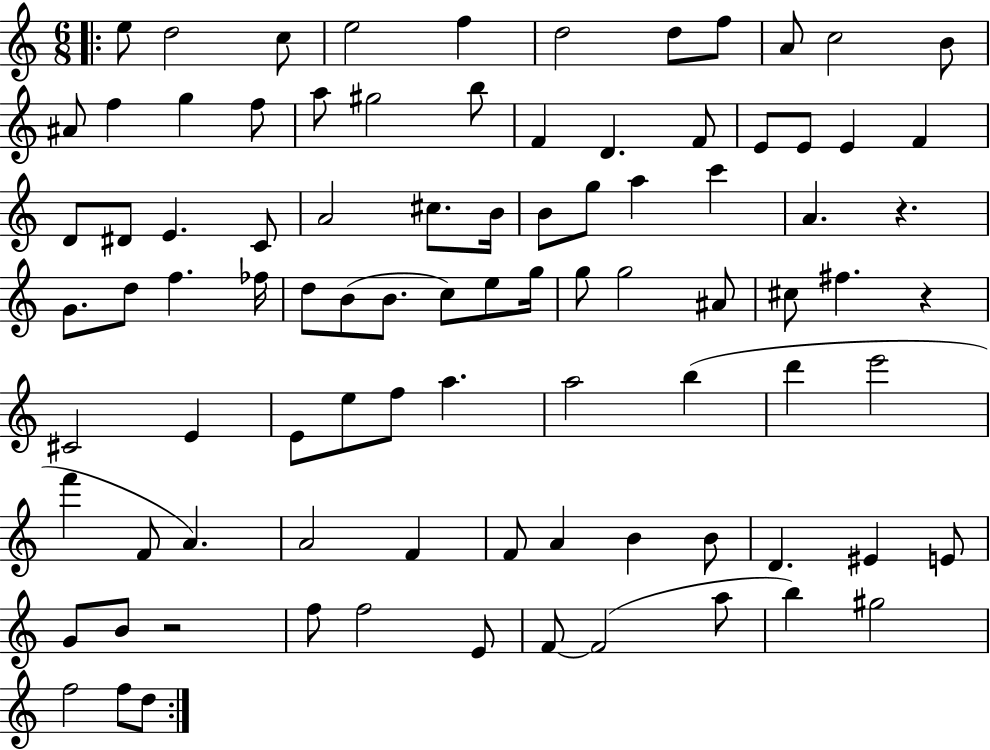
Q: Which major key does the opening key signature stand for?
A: C major